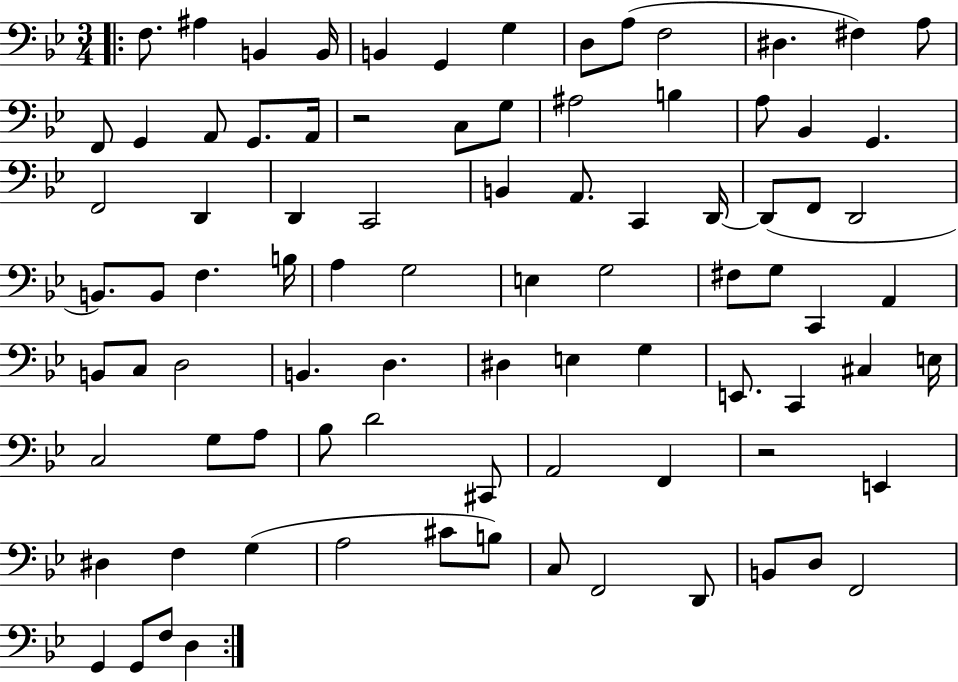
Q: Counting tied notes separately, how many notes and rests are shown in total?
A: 87